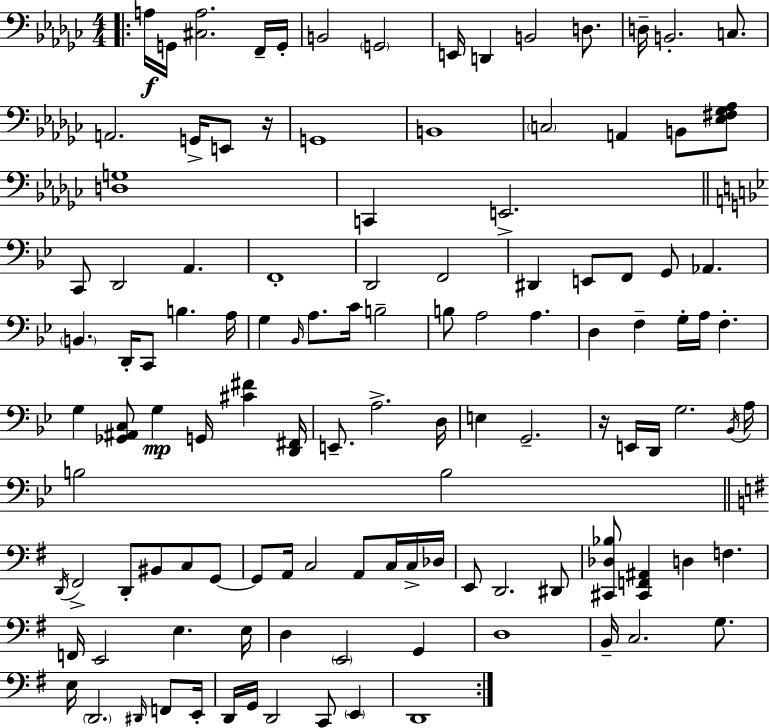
{
  \clef bass
  \numericTimeSignature
  \time 4/4
  \key ees \minor
  \repeat volta 2 { \bar ".|:" a16\f g,16 <cis a>2. f,16-- g,16-. | b,2 \parenthesize g,2 | e,16 d,4 b,2 d8. | d16-- b,2.-. c8. | \break a,2. g,16-> e,8 r16 | g,1 | b,1 | \parenthesize c2 a,4 b,8 <ees fis ges aes>8 | \break <d g>1 | c,4 e,2.-> | \bar "||" \break \key g \minor c,8 d,2 a,4. | f,1-. | d,2 f,2 | dis,4 e,8 f,8 g,8 aes,4. | \break \parenthesize b,4. d,16-. c,8 b4. a16 | g4 \grace { bes,16 } a8. c'16 b2-- | b8 a2 a4. | d4 f4-- g16-. a16 f4.-. | \break g4 <ges, ais, c>8 g4\mp g,16 <cis' fis'>4 <d, fis,>16 | e,8.-- a2.-> d16 | e4 g,2.-- | r16 e,16 d,16 g2. \acciaccatura { bes,16 } a16 | \break b2 b2 | \bar "||" \break \key g \major \acciaccatura { d,16 } fis,2-> d,8-. bis,8 c8 g,8~ | g,8 a,16 c2 a,8 c16 c16-> des16 | e,8 d,2. dis,8 | <cis, des bes>8 <cis, f, ais,>4 d4 f4. | \break f,16 e,2 e4. e16 | d4 \parenthesize e,2 g,4 | d1 | b,16-- c2. g8. | \break e16 \parenthesize d,2. \grace { dis,16 } f,8 e,16-. | d,16 g,16 d,2 c,8 \parenthesize e,4 | d,1 | }
}